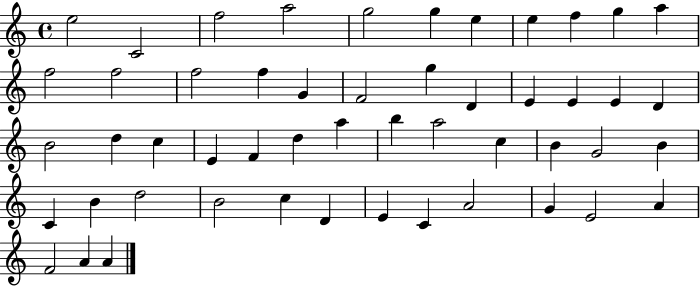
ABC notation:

X:1
T:
M:C
L:1/8
K:C
e4 C4 | f4 a4 | g4 g2 e2 | e2 f2 g2 a2 |
f4 f4 | f4 f2 G2 | F4 g2 D2 | E2 E2 E2 D2 |
B4 d2 c2 | E2 F2 d2 a2 | b2 a4 c2 | B2 G4 B2 |
C2 B2 d4 | B4 c2 D2 | E2 C2 A4 | G2 E4 A2 |
F4 A2 A2 |]